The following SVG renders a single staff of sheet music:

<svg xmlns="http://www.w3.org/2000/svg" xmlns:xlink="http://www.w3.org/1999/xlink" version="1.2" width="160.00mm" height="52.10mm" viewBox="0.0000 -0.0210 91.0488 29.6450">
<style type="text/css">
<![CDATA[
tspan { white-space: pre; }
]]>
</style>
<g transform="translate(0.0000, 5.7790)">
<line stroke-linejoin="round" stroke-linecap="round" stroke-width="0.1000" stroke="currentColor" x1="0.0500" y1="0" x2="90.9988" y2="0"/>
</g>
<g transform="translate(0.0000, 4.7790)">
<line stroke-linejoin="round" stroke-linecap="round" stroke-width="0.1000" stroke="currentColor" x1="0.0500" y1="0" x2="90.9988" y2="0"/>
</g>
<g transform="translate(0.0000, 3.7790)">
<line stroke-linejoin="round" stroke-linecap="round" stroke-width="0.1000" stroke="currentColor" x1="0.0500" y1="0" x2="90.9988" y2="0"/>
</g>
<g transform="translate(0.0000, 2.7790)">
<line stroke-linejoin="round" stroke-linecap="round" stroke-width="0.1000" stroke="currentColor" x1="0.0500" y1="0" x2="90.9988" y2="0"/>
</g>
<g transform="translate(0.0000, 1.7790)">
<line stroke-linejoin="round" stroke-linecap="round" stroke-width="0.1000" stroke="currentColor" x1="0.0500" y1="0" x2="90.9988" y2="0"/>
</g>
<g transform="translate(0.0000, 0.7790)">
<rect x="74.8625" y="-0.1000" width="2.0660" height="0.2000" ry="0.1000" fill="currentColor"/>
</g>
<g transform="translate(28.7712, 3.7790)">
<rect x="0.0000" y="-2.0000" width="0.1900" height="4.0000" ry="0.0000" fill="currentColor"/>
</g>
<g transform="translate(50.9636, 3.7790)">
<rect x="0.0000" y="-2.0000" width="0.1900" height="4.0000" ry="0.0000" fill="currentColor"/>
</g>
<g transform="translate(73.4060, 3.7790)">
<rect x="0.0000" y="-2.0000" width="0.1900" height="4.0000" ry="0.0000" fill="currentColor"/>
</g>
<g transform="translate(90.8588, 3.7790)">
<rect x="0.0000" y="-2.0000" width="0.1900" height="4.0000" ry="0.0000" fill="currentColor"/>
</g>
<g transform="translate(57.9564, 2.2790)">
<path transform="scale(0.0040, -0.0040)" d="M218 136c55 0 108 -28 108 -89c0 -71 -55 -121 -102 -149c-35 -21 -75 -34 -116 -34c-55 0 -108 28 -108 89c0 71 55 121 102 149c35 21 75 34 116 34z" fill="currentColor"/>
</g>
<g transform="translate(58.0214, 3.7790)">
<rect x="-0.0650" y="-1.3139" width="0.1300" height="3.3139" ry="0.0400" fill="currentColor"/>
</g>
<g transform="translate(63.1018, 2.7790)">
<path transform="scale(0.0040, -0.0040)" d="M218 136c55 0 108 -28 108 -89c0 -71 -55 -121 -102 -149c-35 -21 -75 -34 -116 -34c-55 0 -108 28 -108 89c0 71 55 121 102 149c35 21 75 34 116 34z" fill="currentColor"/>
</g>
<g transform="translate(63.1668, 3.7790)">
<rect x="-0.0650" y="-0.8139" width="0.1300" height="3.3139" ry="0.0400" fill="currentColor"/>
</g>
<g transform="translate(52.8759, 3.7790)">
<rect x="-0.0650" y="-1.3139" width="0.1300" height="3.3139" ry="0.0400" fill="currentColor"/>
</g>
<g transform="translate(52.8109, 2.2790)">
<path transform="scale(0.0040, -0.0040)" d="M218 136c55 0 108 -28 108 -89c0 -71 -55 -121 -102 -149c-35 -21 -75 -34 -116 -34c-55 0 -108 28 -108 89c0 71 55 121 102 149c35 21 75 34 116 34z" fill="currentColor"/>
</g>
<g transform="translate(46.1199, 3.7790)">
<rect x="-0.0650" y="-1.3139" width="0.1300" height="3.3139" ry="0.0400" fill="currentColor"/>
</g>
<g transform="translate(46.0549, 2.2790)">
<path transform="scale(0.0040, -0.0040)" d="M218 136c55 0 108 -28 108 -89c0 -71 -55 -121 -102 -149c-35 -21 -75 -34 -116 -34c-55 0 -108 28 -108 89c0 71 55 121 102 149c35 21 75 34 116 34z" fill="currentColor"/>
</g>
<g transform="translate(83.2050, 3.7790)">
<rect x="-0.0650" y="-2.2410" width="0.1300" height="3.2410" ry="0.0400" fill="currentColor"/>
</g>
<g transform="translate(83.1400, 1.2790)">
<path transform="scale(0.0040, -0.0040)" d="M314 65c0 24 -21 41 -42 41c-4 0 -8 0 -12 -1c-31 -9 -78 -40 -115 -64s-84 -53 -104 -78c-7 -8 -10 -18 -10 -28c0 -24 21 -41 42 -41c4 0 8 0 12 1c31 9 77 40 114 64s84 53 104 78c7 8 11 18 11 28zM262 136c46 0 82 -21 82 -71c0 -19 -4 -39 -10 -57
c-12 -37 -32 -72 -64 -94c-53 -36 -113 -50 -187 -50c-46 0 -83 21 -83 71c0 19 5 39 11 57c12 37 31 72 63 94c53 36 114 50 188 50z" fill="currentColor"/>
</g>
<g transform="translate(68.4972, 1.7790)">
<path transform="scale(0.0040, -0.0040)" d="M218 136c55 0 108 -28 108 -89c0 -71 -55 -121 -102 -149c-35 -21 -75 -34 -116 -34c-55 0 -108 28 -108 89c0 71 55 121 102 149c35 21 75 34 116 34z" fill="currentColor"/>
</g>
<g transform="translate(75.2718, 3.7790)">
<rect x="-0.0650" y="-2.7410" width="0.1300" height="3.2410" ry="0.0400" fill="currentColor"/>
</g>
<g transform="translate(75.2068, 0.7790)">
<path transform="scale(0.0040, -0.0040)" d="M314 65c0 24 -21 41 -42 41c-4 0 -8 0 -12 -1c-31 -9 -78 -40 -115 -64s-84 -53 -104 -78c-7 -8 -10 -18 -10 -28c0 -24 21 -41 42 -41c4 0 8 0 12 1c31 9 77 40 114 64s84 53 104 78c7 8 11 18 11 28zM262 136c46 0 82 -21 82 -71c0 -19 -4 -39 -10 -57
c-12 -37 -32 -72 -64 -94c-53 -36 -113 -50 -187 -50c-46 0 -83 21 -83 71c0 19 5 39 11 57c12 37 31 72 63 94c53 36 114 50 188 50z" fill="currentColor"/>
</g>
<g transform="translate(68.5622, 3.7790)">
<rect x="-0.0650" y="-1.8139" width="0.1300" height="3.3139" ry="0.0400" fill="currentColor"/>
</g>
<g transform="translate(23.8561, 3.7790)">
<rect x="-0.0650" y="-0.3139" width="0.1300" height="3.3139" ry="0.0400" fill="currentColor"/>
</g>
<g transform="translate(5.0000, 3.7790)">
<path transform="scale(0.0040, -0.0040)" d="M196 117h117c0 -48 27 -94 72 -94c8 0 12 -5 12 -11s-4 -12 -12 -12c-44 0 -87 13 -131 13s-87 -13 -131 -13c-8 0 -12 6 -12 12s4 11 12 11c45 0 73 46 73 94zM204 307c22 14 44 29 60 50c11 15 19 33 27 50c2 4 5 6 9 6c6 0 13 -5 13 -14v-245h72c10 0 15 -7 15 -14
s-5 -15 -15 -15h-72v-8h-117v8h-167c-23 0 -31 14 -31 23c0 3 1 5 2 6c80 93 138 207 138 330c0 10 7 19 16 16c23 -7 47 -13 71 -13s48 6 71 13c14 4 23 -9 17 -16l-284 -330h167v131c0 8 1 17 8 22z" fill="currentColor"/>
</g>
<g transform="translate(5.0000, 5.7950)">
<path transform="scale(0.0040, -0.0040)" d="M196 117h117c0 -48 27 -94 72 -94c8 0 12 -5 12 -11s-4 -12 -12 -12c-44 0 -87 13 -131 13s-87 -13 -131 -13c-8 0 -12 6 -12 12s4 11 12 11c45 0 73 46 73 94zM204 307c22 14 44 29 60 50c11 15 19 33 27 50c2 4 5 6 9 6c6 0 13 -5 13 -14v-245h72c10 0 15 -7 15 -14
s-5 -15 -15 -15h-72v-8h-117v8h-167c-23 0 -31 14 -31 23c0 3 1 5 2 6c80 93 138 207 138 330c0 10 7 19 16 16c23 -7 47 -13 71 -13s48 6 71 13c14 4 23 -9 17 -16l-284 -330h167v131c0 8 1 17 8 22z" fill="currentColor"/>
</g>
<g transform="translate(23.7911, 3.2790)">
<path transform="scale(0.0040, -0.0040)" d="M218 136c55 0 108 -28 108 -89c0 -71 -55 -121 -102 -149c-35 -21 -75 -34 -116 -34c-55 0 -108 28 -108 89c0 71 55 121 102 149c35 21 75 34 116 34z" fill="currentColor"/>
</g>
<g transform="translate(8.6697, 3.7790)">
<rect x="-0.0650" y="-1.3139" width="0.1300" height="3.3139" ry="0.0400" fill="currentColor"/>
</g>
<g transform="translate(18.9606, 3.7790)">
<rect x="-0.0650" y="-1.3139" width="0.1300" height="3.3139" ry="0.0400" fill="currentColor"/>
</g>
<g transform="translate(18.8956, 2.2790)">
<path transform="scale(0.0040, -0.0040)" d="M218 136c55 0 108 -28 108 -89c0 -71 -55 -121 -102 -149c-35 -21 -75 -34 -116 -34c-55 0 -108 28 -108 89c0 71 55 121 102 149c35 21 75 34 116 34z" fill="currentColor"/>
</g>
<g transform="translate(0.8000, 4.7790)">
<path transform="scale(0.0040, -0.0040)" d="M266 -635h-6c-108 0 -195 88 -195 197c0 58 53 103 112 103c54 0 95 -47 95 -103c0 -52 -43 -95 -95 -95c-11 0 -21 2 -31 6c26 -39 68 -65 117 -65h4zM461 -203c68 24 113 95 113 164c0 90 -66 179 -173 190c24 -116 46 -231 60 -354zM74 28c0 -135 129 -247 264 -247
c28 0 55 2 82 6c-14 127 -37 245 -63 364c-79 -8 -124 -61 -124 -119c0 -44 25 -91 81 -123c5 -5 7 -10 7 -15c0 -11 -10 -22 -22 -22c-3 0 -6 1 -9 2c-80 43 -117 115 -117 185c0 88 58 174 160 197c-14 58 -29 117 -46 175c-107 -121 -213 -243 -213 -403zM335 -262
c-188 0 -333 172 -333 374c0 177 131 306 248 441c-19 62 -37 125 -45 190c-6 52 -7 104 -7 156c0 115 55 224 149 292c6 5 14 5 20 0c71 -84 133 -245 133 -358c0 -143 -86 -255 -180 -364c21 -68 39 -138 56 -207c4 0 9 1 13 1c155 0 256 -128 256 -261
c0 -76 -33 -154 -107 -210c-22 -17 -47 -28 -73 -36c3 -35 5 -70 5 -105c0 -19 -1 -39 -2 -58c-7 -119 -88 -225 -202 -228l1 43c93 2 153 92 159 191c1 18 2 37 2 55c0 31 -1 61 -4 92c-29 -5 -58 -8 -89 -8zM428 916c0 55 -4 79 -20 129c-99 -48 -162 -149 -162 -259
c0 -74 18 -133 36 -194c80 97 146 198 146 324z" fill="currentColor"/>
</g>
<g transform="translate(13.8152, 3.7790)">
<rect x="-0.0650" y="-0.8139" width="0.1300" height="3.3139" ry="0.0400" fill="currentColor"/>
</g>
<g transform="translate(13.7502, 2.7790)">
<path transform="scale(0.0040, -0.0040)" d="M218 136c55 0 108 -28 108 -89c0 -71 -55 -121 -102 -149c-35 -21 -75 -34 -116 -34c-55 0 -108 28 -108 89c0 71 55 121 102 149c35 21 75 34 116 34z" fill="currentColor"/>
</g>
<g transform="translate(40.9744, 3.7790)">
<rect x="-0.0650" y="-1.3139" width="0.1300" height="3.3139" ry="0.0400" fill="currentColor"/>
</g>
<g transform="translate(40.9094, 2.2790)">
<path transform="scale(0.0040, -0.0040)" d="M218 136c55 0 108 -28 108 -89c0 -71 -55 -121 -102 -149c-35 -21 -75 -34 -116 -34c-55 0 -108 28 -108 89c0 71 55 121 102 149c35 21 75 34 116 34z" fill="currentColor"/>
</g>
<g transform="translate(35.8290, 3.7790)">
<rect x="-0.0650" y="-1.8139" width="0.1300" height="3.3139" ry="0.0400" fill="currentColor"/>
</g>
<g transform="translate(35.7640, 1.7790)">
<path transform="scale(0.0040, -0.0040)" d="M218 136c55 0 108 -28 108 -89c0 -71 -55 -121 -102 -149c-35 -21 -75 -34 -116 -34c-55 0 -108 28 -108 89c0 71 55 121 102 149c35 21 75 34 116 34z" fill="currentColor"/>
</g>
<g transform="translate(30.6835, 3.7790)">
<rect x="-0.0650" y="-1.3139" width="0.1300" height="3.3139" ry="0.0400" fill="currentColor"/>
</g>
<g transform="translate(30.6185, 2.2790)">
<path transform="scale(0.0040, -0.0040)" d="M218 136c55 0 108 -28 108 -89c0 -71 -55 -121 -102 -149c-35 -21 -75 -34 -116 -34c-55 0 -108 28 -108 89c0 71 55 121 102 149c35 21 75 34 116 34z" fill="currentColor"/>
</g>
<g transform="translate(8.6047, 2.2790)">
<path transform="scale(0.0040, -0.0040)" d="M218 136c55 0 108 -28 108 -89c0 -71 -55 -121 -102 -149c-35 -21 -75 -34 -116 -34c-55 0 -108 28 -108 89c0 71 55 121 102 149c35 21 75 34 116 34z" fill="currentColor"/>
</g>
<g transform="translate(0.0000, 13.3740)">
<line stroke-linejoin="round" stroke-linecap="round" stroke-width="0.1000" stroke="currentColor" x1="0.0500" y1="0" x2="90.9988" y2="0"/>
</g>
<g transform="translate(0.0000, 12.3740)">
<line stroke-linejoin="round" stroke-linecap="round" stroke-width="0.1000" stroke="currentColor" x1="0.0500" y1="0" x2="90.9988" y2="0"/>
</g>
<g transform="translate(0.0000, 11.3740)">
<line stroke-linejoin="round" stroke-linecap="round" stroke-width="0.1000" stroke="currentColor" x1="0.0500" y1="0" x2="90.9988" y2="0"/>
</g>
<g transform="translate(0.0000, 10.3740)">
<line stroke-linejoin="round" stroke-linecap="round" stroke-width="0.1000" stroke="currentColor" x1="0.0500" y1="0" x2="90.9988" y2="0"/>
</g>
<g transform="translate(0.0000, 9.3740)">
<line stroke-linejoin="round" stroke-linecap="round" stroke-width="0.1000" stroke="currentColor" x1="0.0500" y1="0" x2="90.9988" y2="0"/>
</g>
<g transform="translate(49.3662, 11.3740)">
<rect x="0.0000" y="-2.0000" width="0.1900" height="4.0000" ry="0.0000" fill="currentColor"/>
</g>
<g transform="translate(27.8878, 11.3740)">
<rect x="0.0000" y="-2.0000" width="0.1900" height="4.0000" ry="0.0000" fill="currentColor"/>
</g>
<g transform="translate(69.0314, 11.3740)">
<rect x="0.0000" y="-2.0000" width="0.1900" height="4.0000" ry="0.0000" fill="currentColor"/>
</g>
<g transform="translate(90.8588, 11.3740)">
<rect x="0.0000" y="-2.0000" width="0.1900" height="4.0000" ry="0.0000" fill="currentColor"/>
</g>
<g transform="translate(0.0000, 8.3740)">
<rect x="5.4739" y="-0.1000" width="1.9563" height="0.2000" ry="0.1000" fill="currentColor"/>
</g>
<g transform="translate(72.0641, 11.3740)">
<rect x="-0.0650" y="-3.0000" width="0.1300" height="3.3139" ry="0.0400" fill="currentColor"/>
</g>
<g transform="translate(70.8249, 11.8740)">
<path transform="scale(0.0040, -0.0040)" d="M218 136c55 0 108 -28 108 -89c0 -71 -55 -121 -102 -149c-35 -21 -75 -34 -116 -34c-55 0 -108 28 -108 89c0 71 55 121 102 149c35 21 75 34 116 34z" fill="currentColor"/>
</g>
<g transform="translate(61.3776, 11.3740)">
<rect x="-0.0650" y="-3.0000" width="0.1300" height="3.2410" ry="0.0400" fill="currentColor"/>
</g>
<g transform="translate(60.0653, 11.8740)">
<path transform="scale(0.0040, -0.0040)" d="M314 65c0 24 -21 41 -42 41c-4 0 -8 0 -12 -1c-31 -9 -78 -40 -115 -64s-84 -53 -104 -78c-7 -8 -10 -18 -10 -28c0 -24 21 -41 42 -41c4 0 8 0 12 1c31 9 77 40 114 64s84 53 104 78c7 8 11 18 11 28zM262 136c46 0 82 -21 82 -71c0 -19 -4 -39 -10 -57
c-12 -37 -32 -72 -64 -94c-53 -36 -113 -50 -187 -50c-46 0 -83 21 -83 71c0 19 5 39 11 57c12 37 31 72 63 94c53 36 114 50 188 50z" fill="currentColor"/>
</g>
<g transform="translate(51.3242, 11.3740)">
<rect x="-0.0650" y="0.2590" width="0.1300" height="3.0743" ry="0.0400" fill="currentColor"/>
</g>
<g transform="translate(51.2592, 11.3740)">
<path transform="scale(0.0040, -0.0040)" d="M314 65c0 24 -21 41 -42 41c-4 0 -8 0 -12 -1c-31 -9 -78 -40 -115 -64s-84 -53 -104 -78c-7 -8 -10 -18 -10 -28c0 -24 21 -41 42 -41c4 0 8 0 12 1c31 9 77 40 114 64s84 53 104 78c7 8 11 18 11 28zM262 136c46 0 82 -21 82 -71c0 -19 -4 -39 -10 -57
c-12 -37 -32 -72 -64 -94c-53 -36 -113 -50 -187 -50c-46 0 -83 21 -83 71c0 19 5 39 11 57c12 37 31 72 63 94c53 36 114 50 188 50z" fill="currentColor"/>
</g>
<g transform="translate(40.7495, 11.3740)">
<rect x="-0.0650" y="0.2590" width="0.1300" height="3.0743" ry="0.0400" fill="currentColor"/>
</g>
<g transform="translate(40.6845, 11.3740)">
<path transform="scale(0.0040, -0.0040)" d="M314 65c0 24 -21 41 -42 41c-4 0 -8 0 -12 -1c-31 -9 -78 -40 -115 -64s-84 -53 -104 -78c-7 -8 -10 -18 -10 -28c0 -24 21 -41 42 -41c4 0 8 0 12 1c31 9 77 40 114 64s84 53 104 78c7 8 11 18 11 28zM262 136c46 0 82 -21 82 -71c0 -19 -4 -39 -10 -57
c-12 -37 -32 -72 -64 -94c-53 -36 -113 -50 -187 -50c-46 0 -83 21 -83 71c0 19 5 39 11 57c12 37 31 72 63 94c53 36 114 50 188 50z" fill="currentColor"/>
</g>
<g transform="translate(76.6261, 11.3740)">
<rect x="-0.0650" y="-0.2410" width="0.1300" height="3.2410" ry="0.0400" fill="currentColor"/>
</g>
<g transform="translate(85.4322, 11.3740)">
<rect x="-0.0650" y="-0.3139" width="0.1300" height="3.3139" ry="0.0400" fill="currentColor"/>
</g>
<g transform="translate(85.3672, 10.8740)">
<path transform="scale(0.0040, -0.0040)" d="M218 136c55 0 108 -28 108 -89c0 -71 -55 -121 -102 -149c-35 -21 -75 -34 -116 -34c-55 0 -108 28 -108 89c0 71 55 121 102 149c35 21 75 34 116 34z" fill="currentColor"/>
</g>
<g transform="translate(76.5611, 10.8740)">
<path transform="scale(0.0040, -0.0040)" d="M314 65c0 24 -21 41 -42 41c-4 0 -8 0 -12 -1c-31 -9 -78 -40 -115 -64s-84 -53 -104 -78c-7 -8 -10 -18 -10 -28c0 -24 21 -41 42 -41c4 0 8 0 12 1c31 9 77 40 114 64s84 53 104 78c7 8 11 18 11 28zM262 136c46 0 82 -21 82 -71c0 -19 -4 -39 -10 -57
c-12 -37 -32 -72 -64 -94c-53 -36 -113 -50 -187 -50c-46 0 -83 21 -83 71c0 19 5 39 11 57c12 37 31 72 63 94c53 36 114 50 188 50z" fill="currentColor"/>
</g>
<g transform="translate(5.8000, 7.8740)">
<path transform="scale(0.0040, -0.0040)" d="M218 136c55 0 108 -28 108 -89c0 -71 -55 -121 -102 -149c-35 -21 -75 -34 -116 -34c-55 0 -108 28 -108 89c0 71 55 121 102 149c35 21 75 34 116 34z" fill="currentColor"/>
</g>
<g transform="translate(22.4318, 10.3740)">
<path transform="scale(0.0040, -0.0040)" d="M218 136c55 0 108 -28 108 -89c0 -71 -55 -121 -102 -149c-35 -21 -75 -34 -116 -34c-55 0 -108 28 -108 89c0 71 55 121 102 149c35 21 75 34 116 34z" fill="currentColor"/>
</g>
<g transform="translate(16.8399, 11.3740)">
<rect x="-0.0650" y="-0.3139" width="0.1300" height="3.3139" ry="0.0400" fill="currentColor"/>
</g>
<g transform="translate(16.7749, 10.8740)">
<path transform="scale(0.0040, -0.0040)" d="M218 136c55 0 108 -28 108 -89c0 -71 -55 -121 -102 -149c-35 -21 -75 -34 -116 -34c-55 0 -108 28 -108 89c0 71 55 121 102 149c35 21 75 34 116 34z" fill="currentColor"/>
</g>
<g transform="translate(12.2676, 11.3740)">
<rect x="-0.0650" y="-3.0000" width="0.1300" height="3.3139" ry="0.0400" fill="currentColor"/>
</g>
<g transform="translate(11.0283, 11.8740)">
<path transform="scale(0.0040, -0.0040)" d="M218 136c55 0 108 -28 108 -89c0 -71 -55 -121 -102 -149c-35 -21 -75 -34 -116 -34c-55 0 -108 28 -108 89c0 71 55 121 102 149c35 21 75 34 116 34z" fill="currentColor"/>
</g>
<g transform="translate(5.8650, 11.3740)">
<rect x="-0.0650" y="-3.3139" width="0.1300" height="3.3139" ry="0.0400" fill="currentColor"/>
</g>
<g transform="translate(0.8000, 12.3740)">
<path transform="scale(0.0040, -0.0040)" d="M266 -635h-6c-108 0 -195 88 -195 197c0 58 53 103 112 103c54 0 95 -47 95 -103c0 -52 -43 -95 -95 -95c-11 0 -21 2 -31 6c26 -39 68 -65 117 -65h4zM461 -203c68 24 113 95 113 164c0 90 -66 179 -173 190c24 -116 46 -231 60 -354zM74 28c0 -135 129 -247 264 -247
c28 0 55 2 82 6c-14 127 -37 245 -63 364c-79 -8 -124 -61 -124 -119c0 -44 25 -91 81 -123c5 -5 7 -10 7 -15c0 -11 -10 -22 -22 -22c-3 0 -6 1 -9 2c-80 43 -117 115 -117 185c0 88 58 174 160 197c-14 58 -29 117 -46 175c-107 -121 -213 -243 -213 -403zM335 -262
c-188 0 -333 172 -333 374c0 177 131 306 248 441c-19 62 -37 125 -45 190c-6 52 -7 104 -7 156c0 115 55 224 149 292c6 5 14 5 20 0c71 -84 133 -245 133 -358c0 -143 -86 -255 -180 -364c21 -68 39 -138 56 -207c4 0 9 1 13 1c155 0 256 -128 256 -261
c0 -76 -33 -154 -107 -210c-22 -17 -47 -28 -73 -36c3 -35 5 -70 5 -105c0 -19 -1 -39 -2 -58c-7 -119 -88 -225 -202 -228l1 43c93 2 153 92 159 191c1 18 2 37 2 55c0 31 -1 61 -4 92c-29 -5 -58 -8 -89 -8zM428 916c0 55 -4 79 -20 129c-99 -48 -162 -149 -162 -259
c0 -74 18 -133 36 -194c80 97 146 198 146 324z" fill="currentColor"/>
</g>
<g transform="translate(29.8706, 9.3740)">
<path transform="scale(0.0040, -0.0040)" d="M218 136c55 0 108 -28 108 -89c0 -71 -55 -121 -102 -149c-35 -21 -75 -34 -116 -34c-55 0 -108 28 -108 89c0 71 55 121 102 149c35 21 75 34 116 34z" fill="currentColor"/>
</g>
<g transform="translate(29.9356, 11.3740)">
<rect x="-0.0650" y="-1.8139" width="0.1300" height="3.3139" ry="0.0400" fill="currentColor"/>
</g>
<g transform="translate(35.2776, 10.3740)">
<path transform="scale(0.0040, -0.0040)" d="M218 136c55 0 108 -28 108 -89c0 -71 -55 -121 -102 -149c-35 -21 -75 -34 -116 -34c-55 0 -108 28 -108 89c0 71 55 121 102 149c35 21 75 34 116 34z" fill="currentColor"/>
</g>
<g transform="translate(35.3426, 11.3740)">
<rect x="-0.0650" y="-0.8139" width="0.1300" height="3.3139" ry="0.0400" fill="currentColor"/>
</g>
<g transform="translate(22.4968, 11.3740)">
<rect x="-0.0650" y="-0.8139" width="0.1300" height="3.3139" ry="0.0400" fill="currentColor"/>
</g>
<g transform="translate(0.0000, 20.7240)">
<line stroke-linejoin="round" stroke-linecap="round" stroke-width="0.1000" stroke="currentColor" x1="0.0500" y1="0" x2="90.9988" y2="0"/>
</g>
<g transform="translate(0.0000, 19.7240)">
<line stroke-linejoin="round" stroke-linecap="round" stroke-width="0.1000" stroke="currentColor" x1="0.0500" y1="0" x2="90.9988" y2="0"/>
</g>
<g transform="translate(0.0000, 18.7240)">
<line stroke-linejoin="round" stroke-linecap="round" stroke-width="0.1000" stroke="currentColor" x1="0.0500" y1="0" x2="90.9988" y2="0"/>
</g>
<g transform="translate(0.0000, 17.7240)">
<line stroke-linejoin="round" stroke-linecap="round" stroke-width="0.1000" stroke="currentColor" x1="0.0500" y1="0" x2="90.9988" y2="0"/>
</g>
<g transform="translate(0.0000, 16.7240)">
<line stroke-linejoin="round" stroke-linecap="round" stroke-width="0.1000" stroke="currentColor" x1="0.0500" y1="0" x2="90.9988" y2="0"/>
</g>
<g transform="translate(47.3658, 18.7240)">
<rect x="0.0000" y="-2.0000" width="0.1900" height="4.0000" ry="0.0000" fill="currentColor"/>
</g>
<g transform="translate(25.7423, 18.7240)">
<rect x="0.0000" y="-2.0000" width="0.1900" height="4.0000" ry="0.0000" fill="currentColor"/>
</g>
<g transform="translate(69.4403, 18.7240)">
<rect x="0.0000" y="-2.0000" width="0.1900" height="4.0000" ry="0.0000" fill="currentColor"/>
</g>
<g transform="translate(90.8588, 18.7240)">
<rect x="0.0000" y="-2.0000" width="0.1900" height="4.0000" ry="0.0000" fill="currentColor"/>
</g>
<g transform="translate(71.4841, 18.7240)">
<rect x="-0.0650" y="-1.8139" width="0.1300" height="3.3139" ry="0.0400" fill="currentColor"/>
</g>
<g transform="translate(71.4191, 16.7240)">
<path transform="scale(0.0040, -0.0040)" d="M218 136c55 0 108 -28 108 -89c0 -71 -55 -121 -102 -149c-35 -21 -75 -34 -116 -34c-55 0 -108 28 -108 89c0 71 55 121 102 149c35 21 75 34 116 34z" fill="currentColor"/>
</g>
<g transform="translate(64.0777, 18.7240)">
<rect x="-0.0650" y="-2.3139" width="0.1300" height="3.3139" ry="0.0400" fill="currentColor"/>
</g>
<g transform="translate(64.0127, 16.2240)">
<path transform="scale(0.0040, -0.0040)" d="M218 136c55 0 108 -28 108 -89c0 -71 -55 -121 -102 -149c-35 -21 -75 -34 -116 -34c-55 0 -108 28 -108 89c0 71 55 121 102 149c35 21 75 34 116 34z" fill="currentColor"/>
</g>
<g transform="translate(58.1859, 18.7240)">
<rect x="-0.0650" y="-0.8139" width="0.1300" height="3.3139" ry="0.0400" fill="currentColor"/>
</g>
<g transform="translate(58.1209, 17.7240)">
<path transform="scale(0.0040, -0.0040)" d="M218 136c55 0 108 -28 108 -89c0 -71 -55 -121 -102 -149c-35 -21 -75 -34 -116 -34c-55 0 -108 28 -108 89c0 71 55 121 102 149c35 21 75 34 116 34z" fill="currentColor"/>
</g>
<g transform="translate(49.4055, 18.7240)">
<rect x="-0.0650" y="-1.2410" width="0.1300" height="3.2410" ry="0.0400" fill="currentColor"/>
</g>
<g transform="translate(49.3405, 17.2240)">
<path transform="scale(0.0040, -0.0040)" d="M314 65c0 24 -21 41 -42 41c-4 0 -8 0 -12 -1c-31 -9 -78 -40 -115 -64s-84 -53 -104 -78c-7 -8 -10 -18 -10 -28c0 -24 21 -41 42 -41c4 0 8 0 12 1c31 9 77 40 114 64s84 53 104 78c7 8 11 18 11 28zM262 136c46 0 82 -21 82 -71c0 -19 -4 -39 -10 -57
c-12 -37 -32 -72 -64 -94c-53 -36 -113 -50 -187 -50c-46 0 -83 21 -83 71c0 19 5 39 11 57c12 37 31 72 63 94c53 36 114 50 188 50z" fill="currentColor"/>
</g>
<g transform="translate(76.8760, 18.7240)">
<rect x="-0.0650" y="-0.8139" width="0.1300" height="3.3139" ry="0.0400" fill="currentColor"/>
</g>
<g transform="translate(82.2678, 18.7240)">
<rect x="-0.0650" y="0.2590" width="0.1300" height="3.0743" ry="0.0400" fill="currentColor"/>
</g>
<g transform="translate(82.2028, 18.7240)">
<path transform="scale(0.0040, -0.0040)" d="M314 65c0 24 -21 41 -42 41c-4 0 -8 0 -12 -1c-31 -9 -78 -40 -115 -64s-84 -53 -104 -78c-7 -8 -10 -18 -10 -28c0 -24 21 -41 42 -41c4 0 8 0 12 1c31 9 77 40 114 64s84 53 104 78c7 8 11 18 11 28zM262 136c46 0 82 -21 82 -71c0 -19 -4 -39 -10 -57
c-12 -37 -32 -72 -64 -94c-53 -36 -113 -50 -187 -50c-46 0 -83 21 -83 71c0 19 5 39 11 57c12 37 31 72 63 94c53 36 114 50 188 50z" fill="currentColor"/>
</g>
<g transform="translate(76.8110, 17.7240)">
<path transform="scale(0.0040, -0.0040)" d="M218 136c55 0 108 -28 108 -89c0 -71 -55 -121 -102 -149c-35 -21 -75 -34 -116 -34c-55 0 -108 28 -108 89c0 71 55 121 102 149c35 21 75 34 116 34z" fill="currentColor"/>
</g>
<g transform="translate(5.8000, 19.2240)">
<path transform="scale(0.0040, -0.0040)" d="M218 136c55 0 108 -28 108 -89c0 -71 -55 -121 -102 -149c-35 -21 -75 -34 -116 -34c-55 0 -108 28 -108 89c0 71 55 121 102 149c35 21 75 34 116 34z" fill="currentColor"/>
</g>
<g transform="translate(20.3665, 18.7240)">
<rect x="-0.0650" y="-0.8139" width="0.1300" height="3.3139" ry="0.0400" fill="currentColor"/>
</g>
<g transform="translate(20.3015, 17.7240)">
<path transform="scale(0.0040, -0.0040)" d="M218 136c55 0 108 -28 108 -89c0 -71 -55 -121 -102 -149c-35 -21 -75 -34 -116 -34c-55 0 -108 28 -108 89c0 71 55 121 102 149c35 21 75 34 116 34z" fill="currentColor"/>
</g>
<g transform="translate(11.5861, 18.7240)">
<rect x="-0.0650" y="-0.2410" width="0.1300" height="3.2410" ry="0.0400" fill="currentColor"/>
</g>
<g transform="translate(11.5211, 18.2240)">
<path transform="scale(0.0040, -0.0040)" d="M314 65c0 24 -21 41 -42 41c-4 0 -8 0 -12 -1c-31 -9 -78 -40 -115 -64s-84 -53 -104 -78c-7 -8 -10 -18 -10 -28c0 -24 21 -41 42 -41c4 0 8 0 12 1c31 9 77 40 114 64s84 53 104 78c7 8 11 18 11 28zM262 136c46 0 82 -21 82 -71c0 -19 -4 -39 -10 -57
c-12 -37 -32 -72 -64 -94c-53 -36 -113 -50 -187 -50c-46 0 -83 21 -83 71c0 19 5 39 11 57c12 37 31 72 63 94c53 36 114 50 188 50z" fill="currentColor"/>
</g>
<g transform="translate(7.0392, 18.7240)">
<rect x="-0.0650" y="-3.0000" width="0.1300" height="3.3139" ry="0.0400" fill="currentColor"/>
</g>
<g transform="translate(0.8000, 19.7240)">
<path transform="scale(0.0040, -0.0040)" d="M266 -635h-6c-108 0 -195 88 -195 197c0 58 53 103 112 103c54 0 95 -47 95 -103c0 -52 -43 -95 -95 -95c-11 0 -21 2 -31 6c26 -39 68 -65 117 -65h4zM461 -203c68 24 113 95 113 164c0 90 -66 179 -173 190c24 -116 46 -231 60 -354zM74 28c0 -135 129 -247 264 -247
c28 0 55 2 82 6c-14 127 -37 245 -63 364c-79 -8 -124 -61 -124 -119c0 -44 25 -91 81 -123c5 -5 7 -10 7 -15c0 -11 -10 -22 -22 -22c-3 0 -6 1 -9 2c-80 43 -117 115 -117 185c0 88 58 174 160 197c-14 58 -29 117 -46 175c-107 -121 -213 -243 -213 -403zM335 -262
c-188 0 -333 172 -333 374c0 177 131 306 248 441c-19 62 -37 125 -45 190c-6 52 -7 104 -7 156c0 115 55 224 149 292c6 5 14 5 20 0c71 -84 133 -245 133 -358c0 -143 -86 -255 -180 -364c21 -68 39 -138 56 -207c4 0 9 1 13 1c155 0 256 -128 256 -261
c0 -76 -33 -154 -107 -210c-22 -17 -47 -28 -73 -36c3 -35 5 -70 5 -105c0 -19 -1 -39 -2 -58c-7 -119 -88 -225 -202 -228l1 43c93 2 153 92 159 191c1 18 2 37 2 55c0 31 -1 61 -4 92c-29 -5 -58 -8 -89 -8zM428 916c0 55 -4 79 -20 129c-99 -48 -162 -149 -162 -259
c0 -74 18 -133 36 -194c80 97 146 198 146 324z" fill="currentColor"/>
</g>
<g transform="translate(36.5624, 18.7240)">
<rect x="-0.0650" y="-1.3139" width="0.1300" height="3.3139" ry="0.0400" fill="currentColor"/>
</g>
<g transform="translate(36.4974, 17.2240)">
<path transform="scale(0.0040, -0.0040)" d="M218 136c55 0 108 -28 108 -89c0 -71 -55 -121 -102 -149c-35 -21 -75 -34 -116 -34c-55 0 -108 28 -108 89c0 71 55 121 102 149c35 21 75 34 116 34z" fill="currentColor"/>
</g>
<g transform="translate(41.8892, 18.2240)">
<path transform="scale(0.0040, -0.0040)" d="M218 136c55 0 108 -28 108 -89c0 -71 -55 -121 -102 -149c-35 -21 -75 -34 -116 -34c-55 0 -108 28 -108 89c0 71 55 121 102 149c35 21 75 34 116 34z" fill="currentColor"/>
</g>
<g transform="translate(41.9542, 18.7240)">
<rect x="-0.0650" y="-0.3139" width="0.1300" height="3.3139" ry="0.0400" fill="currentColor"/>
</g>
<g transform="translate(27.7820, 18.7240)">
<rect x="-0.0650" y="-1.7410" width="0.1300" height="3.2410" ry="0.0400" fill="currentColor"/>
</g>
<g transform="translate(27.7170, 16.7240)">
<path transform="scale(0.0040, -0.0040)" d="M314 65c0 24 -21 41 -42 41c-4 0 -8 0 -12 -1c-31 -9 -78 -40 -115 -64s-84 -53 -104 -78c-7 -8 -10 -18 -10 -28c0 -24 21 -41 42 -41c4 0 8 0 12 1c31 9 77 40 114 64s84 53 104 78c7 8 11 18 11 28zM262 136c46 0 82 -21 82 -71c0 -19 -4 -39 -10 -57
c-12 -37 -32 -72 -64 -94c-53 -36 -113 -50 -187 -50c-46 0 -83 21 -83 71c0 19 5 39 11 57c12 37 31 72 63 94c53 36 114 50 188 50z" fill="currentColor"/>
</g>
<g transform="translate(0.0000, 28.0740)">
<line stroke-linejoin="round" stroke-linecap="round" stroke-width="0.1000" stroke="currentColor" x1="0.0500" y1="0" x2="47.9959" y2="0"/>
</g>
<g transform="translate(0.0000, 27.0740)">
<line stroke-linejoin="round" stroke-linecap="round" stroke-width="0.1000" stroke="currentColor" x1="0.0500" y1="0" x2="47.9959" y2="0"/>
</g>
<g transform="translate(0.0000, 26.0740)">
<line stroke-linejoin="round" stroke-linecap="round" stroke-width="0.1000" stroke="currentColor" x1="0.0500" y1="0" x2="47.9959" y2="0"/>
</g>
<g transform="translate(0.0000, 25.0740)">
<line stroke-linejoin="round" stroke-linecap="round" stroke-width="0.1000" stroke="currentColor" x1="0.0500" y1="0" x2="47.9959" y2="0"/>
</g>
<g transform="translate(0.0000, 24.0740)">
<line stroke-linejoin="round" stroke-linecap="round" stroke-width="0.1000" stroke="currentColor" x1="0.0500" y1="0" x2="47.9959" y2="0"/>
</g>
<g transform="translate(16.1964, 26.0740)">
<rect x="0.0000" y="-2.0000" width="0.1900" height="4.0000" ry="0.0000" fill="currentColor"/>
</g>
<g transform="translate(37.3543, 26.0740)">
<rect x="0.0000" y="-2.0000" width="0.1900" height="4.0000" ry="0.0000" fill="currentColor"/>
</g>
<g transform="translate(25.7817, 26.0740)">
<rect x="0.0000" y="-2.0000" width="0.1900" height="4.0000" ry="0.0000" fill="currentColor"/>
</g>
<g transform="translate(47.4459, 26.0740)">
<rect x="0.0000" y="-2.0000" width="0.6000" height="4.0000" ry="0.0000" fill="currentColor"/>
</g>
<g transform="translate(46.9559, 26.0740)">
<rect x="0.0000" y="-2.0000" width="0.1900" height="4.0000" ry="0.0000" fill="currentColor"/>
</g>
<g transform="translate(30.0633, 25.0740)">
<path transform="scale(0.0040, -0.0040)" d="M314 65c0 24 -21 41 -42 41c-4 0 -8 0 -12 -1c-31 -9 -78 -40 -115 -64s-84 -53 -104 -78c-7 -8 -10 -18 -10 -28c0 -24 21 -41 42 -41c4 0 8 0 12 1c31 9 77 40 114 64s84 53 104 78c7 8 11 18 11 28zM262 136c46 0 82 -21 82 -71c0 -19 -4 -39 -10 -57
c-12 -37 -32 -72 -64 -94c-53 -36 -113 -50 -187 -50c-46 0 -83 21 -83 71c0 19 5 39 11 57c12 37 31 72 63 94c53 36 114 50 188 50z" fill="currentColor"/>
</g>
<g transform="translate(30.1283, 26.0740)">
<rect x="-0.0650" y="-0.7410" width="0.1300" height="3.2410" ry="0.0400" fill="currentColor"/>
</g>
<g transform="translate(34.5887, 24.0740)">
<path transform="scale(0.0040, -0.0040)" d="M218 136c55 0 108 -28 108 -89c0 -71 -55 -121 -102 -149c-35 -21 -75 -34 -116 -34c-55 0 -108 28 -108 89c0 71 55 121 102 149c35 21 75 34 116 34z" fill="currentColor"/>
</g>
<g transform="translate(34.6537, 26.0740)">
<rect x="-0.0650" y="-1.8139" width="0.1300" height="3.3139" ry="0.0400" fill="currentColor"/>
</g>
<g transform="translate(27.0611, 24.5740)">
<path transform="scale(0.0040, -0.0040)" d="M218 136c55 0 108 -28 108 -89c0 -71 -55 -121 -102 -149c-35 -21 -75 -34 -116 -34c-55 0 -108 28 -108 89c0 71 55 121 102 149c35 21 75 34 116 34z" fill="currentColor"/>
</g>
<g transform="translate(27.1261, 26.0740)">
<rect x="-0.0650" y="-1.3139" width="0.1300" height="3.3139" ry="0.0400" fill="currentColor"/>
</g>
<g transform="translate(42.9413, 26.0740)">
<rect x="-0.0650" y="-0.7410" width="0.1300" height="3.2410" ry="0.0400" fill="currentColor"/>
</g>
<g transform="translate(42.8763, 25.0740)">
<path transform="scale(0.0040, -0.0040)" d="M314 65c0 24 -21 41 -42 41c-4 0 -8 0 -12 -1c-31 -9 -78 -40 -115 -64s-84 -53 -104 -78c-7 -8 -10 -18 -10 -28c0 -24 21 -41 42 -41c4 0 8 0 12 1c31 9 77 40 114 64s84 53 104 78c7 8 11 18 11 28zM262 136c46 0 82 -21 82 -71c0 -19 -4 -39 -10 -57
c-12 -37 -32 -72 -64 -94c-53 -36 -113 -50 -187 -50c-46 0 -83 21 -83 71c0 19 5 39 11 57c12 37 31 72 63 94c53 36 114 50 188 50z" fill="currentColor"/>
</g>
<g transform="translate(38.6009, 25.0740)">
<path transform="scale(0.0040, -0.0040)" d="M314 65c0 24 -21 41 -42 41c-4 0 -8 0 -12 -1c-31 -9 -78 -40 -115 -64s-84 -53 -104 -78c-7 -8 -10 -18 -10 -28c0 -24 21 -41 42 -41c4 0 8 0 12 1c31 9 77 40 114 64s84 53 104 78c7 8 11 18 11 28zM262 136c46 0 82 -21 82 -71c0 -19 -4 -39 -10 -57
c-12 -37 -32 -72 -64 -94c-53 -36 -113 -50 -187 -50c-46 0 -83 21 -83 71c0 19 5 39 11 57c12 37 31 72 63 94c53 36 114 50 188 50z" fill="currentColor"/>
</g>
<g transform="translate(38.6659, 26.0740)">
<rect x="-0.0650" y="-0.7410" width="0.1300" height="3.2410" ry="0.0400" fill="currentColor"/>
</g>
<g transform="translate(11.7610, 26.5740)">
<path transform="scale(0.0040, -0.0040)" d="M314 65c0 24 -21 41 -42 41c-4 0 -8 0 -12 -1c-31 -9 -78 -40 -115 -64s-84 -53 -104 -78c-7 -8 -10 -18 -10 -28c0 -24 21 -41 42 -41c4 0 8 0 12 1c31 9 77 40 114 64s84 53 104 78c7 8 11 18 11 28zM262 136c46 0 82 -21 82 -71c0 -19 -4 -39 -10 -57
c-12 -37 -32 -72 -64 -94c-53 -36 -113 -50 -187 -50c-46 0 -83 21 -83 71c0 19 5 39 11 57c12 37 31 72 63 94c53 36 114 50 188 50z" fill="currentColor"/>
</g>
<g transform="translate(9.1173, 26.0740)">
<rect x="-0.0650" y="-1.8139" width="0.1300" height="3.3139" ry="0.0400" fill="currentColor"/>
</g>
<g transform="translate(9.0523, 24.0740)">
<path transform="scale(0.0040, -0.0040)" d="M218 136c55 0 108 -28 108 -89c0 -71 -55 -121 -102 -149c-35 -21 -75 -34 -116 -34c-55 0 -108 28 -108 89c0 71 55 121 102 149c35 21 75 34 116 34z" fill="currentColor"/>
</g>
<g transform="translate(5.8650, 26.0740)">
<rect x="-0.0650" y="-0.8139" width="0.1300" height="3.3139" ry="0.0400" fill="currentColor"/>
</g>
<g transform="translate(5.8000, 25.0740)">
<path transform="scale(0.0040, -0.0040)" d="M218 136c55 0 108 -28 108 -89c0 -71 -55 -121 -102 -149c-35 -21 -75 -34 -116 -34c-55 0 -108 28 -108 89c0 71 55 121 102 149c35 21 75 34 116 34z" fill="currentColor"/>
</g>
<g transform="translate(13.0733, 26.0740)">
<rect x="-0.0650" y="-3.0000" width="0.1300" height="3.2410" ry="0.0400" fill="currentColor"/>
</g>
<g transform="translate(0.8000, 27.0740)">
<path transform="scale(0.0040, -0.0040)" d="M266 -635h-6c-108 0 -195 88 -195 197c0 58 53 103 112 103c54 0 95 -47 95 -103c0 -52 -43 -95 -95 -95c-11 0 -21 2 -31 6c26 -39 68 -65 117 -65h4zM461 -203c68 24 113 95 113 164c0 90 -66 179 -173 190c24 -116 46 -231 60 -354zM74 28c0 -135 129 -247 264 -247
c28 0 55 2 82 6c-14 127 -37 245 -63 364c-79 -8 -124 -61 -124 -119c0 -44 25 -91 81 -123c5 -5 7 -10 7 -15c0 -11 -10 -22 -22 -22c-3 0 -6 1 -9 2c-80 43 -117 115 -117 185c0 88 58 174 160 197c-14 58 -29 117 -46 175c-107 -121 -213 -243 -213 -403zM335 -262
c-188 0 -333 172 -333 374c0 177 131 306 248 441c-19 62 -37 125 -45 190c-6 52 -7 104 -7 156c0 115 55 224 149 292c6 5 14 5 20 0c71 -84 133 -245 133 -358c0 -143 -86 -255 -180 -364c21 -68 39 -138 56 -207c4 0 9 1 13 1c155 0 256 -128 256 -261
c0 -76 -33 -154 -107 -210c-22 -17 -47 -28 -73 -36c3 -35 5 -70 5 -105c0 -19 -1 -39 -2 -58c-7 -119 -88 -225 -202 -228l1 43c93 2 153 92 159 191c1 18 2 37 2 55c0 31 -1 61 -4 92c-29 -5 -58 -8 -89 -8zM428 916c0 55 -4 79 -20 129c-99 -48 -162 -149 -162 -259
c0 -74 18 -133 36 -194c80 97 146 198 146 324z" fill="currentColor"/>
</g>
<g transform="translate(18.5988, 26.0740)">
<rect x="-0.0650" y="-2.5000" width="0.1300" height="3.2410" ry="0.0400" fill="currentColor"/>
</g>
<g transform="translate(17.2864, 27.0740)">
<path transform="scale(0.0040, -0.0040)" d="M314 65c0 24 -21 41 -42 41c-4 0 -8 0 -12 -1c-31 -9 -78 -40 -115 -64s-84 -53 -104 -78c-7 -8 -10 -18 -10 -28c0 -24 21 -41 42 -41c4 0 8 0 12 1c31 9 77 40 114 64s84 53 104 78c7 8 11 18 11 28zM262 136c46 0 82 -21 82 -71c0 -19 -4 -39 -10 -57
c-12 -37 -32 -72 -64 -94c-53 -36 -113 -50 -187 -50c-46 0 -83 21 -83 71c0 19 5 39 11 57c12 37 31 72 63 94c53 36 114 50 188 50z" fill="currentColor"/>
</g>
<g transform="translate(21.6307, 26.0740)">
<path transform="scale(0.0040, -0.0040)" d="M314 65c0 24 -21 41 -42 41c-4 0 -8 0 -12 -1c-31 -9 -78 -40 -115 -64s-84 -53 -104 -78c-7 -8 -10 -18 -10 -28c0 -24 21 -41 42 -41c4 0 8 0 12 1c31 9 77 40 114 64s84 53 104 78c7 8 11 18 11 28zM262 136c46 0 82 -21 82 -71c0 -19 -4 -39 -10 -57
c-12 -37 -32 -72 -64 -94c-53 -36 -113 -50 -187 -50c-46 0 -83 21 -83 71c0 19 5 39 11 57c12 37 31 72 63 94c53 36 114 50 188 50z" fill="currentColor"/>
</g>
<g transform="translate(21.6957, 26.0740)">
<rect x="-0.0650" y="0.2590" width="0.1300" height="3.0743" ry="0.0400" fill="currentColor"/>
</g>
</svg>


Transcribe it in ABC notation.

X:1
T:
M:4/4
L:1/8
K:C
e2 d2 e2 c2 | e2 f2 e2 e2 | e2 e2 d2 f2 | a4 g4 |
b2 A2 c2 d2 | f2 d2 B4 | B4 A4 | A2 c4 c2 |
A2 c4 d2 | f4 e2 c2 | e4 d2 g2 | f2 d2 B4 |
d2 f2 A4 | G4 B4 | e2 d4 f2 | d4 d4 |]